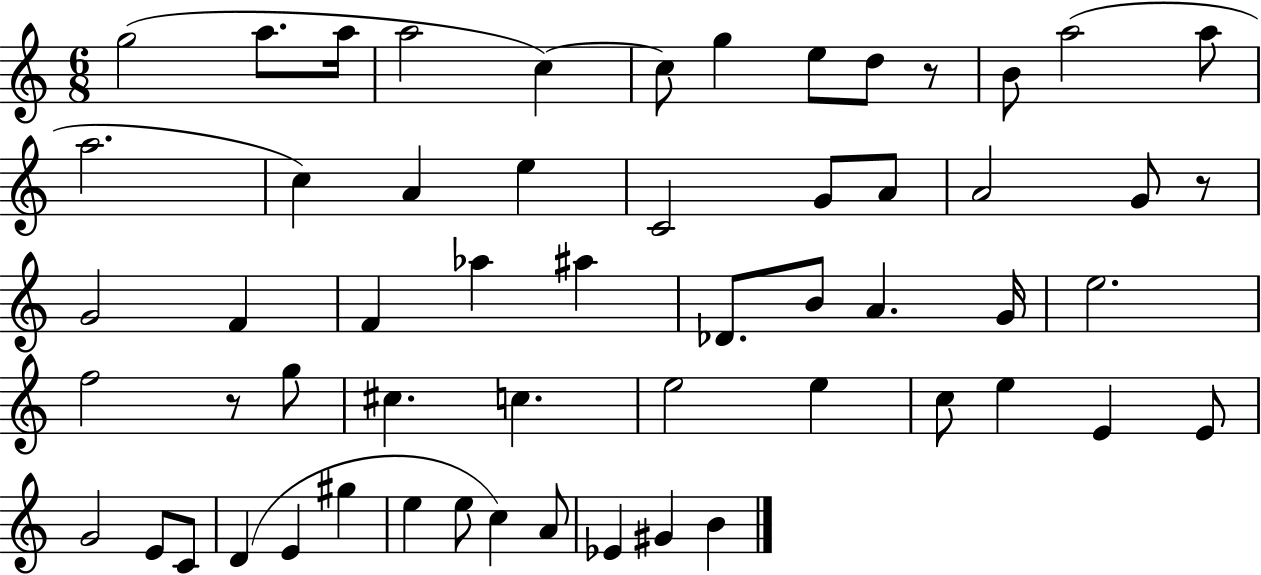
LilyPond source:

{
  \clef treble
  \numericTimeSignature
  \time 6/8
  \key c \major
  g''2( a''8. a''16 | a''2 c''4~) | c''8 g''4 e''8 d''8 r8 | b'8 a''2( a''8 | \break a''2. | c''4) a'4 e''4 | c'2 g'8 a'8 | a'2 g'8 r8 | \break g'2 f'4 | f'4 aes''4 ais''4 | des'8. b'8 a'4. g'16 | e''2. | \break f''2 r8 g''8 | cis''4. c''4. | e''2 e''4 | c''8 e''4 e'4 e'8 | \break g'2 e'8 c'8 | d'4( e'4 gis''4 | e''4 e''8 c''4) a'8 | ees'4 gis'4 b'4 | \break \bar "|."
}